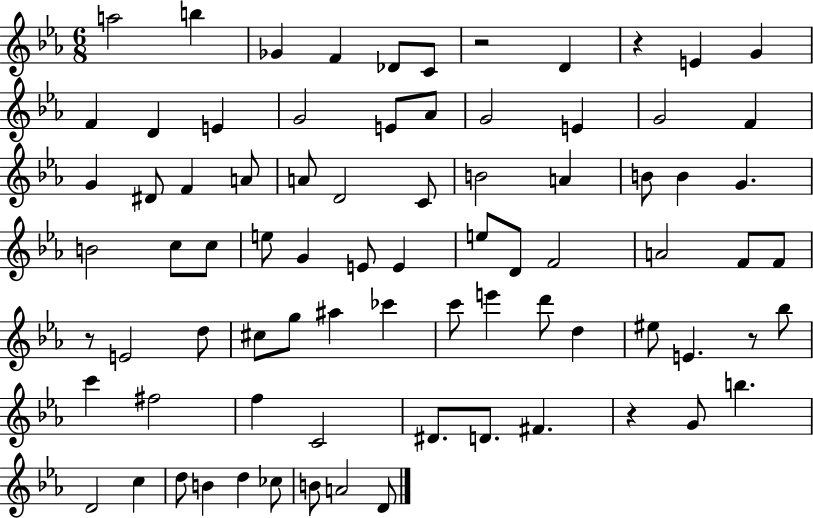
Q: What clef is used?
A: treble